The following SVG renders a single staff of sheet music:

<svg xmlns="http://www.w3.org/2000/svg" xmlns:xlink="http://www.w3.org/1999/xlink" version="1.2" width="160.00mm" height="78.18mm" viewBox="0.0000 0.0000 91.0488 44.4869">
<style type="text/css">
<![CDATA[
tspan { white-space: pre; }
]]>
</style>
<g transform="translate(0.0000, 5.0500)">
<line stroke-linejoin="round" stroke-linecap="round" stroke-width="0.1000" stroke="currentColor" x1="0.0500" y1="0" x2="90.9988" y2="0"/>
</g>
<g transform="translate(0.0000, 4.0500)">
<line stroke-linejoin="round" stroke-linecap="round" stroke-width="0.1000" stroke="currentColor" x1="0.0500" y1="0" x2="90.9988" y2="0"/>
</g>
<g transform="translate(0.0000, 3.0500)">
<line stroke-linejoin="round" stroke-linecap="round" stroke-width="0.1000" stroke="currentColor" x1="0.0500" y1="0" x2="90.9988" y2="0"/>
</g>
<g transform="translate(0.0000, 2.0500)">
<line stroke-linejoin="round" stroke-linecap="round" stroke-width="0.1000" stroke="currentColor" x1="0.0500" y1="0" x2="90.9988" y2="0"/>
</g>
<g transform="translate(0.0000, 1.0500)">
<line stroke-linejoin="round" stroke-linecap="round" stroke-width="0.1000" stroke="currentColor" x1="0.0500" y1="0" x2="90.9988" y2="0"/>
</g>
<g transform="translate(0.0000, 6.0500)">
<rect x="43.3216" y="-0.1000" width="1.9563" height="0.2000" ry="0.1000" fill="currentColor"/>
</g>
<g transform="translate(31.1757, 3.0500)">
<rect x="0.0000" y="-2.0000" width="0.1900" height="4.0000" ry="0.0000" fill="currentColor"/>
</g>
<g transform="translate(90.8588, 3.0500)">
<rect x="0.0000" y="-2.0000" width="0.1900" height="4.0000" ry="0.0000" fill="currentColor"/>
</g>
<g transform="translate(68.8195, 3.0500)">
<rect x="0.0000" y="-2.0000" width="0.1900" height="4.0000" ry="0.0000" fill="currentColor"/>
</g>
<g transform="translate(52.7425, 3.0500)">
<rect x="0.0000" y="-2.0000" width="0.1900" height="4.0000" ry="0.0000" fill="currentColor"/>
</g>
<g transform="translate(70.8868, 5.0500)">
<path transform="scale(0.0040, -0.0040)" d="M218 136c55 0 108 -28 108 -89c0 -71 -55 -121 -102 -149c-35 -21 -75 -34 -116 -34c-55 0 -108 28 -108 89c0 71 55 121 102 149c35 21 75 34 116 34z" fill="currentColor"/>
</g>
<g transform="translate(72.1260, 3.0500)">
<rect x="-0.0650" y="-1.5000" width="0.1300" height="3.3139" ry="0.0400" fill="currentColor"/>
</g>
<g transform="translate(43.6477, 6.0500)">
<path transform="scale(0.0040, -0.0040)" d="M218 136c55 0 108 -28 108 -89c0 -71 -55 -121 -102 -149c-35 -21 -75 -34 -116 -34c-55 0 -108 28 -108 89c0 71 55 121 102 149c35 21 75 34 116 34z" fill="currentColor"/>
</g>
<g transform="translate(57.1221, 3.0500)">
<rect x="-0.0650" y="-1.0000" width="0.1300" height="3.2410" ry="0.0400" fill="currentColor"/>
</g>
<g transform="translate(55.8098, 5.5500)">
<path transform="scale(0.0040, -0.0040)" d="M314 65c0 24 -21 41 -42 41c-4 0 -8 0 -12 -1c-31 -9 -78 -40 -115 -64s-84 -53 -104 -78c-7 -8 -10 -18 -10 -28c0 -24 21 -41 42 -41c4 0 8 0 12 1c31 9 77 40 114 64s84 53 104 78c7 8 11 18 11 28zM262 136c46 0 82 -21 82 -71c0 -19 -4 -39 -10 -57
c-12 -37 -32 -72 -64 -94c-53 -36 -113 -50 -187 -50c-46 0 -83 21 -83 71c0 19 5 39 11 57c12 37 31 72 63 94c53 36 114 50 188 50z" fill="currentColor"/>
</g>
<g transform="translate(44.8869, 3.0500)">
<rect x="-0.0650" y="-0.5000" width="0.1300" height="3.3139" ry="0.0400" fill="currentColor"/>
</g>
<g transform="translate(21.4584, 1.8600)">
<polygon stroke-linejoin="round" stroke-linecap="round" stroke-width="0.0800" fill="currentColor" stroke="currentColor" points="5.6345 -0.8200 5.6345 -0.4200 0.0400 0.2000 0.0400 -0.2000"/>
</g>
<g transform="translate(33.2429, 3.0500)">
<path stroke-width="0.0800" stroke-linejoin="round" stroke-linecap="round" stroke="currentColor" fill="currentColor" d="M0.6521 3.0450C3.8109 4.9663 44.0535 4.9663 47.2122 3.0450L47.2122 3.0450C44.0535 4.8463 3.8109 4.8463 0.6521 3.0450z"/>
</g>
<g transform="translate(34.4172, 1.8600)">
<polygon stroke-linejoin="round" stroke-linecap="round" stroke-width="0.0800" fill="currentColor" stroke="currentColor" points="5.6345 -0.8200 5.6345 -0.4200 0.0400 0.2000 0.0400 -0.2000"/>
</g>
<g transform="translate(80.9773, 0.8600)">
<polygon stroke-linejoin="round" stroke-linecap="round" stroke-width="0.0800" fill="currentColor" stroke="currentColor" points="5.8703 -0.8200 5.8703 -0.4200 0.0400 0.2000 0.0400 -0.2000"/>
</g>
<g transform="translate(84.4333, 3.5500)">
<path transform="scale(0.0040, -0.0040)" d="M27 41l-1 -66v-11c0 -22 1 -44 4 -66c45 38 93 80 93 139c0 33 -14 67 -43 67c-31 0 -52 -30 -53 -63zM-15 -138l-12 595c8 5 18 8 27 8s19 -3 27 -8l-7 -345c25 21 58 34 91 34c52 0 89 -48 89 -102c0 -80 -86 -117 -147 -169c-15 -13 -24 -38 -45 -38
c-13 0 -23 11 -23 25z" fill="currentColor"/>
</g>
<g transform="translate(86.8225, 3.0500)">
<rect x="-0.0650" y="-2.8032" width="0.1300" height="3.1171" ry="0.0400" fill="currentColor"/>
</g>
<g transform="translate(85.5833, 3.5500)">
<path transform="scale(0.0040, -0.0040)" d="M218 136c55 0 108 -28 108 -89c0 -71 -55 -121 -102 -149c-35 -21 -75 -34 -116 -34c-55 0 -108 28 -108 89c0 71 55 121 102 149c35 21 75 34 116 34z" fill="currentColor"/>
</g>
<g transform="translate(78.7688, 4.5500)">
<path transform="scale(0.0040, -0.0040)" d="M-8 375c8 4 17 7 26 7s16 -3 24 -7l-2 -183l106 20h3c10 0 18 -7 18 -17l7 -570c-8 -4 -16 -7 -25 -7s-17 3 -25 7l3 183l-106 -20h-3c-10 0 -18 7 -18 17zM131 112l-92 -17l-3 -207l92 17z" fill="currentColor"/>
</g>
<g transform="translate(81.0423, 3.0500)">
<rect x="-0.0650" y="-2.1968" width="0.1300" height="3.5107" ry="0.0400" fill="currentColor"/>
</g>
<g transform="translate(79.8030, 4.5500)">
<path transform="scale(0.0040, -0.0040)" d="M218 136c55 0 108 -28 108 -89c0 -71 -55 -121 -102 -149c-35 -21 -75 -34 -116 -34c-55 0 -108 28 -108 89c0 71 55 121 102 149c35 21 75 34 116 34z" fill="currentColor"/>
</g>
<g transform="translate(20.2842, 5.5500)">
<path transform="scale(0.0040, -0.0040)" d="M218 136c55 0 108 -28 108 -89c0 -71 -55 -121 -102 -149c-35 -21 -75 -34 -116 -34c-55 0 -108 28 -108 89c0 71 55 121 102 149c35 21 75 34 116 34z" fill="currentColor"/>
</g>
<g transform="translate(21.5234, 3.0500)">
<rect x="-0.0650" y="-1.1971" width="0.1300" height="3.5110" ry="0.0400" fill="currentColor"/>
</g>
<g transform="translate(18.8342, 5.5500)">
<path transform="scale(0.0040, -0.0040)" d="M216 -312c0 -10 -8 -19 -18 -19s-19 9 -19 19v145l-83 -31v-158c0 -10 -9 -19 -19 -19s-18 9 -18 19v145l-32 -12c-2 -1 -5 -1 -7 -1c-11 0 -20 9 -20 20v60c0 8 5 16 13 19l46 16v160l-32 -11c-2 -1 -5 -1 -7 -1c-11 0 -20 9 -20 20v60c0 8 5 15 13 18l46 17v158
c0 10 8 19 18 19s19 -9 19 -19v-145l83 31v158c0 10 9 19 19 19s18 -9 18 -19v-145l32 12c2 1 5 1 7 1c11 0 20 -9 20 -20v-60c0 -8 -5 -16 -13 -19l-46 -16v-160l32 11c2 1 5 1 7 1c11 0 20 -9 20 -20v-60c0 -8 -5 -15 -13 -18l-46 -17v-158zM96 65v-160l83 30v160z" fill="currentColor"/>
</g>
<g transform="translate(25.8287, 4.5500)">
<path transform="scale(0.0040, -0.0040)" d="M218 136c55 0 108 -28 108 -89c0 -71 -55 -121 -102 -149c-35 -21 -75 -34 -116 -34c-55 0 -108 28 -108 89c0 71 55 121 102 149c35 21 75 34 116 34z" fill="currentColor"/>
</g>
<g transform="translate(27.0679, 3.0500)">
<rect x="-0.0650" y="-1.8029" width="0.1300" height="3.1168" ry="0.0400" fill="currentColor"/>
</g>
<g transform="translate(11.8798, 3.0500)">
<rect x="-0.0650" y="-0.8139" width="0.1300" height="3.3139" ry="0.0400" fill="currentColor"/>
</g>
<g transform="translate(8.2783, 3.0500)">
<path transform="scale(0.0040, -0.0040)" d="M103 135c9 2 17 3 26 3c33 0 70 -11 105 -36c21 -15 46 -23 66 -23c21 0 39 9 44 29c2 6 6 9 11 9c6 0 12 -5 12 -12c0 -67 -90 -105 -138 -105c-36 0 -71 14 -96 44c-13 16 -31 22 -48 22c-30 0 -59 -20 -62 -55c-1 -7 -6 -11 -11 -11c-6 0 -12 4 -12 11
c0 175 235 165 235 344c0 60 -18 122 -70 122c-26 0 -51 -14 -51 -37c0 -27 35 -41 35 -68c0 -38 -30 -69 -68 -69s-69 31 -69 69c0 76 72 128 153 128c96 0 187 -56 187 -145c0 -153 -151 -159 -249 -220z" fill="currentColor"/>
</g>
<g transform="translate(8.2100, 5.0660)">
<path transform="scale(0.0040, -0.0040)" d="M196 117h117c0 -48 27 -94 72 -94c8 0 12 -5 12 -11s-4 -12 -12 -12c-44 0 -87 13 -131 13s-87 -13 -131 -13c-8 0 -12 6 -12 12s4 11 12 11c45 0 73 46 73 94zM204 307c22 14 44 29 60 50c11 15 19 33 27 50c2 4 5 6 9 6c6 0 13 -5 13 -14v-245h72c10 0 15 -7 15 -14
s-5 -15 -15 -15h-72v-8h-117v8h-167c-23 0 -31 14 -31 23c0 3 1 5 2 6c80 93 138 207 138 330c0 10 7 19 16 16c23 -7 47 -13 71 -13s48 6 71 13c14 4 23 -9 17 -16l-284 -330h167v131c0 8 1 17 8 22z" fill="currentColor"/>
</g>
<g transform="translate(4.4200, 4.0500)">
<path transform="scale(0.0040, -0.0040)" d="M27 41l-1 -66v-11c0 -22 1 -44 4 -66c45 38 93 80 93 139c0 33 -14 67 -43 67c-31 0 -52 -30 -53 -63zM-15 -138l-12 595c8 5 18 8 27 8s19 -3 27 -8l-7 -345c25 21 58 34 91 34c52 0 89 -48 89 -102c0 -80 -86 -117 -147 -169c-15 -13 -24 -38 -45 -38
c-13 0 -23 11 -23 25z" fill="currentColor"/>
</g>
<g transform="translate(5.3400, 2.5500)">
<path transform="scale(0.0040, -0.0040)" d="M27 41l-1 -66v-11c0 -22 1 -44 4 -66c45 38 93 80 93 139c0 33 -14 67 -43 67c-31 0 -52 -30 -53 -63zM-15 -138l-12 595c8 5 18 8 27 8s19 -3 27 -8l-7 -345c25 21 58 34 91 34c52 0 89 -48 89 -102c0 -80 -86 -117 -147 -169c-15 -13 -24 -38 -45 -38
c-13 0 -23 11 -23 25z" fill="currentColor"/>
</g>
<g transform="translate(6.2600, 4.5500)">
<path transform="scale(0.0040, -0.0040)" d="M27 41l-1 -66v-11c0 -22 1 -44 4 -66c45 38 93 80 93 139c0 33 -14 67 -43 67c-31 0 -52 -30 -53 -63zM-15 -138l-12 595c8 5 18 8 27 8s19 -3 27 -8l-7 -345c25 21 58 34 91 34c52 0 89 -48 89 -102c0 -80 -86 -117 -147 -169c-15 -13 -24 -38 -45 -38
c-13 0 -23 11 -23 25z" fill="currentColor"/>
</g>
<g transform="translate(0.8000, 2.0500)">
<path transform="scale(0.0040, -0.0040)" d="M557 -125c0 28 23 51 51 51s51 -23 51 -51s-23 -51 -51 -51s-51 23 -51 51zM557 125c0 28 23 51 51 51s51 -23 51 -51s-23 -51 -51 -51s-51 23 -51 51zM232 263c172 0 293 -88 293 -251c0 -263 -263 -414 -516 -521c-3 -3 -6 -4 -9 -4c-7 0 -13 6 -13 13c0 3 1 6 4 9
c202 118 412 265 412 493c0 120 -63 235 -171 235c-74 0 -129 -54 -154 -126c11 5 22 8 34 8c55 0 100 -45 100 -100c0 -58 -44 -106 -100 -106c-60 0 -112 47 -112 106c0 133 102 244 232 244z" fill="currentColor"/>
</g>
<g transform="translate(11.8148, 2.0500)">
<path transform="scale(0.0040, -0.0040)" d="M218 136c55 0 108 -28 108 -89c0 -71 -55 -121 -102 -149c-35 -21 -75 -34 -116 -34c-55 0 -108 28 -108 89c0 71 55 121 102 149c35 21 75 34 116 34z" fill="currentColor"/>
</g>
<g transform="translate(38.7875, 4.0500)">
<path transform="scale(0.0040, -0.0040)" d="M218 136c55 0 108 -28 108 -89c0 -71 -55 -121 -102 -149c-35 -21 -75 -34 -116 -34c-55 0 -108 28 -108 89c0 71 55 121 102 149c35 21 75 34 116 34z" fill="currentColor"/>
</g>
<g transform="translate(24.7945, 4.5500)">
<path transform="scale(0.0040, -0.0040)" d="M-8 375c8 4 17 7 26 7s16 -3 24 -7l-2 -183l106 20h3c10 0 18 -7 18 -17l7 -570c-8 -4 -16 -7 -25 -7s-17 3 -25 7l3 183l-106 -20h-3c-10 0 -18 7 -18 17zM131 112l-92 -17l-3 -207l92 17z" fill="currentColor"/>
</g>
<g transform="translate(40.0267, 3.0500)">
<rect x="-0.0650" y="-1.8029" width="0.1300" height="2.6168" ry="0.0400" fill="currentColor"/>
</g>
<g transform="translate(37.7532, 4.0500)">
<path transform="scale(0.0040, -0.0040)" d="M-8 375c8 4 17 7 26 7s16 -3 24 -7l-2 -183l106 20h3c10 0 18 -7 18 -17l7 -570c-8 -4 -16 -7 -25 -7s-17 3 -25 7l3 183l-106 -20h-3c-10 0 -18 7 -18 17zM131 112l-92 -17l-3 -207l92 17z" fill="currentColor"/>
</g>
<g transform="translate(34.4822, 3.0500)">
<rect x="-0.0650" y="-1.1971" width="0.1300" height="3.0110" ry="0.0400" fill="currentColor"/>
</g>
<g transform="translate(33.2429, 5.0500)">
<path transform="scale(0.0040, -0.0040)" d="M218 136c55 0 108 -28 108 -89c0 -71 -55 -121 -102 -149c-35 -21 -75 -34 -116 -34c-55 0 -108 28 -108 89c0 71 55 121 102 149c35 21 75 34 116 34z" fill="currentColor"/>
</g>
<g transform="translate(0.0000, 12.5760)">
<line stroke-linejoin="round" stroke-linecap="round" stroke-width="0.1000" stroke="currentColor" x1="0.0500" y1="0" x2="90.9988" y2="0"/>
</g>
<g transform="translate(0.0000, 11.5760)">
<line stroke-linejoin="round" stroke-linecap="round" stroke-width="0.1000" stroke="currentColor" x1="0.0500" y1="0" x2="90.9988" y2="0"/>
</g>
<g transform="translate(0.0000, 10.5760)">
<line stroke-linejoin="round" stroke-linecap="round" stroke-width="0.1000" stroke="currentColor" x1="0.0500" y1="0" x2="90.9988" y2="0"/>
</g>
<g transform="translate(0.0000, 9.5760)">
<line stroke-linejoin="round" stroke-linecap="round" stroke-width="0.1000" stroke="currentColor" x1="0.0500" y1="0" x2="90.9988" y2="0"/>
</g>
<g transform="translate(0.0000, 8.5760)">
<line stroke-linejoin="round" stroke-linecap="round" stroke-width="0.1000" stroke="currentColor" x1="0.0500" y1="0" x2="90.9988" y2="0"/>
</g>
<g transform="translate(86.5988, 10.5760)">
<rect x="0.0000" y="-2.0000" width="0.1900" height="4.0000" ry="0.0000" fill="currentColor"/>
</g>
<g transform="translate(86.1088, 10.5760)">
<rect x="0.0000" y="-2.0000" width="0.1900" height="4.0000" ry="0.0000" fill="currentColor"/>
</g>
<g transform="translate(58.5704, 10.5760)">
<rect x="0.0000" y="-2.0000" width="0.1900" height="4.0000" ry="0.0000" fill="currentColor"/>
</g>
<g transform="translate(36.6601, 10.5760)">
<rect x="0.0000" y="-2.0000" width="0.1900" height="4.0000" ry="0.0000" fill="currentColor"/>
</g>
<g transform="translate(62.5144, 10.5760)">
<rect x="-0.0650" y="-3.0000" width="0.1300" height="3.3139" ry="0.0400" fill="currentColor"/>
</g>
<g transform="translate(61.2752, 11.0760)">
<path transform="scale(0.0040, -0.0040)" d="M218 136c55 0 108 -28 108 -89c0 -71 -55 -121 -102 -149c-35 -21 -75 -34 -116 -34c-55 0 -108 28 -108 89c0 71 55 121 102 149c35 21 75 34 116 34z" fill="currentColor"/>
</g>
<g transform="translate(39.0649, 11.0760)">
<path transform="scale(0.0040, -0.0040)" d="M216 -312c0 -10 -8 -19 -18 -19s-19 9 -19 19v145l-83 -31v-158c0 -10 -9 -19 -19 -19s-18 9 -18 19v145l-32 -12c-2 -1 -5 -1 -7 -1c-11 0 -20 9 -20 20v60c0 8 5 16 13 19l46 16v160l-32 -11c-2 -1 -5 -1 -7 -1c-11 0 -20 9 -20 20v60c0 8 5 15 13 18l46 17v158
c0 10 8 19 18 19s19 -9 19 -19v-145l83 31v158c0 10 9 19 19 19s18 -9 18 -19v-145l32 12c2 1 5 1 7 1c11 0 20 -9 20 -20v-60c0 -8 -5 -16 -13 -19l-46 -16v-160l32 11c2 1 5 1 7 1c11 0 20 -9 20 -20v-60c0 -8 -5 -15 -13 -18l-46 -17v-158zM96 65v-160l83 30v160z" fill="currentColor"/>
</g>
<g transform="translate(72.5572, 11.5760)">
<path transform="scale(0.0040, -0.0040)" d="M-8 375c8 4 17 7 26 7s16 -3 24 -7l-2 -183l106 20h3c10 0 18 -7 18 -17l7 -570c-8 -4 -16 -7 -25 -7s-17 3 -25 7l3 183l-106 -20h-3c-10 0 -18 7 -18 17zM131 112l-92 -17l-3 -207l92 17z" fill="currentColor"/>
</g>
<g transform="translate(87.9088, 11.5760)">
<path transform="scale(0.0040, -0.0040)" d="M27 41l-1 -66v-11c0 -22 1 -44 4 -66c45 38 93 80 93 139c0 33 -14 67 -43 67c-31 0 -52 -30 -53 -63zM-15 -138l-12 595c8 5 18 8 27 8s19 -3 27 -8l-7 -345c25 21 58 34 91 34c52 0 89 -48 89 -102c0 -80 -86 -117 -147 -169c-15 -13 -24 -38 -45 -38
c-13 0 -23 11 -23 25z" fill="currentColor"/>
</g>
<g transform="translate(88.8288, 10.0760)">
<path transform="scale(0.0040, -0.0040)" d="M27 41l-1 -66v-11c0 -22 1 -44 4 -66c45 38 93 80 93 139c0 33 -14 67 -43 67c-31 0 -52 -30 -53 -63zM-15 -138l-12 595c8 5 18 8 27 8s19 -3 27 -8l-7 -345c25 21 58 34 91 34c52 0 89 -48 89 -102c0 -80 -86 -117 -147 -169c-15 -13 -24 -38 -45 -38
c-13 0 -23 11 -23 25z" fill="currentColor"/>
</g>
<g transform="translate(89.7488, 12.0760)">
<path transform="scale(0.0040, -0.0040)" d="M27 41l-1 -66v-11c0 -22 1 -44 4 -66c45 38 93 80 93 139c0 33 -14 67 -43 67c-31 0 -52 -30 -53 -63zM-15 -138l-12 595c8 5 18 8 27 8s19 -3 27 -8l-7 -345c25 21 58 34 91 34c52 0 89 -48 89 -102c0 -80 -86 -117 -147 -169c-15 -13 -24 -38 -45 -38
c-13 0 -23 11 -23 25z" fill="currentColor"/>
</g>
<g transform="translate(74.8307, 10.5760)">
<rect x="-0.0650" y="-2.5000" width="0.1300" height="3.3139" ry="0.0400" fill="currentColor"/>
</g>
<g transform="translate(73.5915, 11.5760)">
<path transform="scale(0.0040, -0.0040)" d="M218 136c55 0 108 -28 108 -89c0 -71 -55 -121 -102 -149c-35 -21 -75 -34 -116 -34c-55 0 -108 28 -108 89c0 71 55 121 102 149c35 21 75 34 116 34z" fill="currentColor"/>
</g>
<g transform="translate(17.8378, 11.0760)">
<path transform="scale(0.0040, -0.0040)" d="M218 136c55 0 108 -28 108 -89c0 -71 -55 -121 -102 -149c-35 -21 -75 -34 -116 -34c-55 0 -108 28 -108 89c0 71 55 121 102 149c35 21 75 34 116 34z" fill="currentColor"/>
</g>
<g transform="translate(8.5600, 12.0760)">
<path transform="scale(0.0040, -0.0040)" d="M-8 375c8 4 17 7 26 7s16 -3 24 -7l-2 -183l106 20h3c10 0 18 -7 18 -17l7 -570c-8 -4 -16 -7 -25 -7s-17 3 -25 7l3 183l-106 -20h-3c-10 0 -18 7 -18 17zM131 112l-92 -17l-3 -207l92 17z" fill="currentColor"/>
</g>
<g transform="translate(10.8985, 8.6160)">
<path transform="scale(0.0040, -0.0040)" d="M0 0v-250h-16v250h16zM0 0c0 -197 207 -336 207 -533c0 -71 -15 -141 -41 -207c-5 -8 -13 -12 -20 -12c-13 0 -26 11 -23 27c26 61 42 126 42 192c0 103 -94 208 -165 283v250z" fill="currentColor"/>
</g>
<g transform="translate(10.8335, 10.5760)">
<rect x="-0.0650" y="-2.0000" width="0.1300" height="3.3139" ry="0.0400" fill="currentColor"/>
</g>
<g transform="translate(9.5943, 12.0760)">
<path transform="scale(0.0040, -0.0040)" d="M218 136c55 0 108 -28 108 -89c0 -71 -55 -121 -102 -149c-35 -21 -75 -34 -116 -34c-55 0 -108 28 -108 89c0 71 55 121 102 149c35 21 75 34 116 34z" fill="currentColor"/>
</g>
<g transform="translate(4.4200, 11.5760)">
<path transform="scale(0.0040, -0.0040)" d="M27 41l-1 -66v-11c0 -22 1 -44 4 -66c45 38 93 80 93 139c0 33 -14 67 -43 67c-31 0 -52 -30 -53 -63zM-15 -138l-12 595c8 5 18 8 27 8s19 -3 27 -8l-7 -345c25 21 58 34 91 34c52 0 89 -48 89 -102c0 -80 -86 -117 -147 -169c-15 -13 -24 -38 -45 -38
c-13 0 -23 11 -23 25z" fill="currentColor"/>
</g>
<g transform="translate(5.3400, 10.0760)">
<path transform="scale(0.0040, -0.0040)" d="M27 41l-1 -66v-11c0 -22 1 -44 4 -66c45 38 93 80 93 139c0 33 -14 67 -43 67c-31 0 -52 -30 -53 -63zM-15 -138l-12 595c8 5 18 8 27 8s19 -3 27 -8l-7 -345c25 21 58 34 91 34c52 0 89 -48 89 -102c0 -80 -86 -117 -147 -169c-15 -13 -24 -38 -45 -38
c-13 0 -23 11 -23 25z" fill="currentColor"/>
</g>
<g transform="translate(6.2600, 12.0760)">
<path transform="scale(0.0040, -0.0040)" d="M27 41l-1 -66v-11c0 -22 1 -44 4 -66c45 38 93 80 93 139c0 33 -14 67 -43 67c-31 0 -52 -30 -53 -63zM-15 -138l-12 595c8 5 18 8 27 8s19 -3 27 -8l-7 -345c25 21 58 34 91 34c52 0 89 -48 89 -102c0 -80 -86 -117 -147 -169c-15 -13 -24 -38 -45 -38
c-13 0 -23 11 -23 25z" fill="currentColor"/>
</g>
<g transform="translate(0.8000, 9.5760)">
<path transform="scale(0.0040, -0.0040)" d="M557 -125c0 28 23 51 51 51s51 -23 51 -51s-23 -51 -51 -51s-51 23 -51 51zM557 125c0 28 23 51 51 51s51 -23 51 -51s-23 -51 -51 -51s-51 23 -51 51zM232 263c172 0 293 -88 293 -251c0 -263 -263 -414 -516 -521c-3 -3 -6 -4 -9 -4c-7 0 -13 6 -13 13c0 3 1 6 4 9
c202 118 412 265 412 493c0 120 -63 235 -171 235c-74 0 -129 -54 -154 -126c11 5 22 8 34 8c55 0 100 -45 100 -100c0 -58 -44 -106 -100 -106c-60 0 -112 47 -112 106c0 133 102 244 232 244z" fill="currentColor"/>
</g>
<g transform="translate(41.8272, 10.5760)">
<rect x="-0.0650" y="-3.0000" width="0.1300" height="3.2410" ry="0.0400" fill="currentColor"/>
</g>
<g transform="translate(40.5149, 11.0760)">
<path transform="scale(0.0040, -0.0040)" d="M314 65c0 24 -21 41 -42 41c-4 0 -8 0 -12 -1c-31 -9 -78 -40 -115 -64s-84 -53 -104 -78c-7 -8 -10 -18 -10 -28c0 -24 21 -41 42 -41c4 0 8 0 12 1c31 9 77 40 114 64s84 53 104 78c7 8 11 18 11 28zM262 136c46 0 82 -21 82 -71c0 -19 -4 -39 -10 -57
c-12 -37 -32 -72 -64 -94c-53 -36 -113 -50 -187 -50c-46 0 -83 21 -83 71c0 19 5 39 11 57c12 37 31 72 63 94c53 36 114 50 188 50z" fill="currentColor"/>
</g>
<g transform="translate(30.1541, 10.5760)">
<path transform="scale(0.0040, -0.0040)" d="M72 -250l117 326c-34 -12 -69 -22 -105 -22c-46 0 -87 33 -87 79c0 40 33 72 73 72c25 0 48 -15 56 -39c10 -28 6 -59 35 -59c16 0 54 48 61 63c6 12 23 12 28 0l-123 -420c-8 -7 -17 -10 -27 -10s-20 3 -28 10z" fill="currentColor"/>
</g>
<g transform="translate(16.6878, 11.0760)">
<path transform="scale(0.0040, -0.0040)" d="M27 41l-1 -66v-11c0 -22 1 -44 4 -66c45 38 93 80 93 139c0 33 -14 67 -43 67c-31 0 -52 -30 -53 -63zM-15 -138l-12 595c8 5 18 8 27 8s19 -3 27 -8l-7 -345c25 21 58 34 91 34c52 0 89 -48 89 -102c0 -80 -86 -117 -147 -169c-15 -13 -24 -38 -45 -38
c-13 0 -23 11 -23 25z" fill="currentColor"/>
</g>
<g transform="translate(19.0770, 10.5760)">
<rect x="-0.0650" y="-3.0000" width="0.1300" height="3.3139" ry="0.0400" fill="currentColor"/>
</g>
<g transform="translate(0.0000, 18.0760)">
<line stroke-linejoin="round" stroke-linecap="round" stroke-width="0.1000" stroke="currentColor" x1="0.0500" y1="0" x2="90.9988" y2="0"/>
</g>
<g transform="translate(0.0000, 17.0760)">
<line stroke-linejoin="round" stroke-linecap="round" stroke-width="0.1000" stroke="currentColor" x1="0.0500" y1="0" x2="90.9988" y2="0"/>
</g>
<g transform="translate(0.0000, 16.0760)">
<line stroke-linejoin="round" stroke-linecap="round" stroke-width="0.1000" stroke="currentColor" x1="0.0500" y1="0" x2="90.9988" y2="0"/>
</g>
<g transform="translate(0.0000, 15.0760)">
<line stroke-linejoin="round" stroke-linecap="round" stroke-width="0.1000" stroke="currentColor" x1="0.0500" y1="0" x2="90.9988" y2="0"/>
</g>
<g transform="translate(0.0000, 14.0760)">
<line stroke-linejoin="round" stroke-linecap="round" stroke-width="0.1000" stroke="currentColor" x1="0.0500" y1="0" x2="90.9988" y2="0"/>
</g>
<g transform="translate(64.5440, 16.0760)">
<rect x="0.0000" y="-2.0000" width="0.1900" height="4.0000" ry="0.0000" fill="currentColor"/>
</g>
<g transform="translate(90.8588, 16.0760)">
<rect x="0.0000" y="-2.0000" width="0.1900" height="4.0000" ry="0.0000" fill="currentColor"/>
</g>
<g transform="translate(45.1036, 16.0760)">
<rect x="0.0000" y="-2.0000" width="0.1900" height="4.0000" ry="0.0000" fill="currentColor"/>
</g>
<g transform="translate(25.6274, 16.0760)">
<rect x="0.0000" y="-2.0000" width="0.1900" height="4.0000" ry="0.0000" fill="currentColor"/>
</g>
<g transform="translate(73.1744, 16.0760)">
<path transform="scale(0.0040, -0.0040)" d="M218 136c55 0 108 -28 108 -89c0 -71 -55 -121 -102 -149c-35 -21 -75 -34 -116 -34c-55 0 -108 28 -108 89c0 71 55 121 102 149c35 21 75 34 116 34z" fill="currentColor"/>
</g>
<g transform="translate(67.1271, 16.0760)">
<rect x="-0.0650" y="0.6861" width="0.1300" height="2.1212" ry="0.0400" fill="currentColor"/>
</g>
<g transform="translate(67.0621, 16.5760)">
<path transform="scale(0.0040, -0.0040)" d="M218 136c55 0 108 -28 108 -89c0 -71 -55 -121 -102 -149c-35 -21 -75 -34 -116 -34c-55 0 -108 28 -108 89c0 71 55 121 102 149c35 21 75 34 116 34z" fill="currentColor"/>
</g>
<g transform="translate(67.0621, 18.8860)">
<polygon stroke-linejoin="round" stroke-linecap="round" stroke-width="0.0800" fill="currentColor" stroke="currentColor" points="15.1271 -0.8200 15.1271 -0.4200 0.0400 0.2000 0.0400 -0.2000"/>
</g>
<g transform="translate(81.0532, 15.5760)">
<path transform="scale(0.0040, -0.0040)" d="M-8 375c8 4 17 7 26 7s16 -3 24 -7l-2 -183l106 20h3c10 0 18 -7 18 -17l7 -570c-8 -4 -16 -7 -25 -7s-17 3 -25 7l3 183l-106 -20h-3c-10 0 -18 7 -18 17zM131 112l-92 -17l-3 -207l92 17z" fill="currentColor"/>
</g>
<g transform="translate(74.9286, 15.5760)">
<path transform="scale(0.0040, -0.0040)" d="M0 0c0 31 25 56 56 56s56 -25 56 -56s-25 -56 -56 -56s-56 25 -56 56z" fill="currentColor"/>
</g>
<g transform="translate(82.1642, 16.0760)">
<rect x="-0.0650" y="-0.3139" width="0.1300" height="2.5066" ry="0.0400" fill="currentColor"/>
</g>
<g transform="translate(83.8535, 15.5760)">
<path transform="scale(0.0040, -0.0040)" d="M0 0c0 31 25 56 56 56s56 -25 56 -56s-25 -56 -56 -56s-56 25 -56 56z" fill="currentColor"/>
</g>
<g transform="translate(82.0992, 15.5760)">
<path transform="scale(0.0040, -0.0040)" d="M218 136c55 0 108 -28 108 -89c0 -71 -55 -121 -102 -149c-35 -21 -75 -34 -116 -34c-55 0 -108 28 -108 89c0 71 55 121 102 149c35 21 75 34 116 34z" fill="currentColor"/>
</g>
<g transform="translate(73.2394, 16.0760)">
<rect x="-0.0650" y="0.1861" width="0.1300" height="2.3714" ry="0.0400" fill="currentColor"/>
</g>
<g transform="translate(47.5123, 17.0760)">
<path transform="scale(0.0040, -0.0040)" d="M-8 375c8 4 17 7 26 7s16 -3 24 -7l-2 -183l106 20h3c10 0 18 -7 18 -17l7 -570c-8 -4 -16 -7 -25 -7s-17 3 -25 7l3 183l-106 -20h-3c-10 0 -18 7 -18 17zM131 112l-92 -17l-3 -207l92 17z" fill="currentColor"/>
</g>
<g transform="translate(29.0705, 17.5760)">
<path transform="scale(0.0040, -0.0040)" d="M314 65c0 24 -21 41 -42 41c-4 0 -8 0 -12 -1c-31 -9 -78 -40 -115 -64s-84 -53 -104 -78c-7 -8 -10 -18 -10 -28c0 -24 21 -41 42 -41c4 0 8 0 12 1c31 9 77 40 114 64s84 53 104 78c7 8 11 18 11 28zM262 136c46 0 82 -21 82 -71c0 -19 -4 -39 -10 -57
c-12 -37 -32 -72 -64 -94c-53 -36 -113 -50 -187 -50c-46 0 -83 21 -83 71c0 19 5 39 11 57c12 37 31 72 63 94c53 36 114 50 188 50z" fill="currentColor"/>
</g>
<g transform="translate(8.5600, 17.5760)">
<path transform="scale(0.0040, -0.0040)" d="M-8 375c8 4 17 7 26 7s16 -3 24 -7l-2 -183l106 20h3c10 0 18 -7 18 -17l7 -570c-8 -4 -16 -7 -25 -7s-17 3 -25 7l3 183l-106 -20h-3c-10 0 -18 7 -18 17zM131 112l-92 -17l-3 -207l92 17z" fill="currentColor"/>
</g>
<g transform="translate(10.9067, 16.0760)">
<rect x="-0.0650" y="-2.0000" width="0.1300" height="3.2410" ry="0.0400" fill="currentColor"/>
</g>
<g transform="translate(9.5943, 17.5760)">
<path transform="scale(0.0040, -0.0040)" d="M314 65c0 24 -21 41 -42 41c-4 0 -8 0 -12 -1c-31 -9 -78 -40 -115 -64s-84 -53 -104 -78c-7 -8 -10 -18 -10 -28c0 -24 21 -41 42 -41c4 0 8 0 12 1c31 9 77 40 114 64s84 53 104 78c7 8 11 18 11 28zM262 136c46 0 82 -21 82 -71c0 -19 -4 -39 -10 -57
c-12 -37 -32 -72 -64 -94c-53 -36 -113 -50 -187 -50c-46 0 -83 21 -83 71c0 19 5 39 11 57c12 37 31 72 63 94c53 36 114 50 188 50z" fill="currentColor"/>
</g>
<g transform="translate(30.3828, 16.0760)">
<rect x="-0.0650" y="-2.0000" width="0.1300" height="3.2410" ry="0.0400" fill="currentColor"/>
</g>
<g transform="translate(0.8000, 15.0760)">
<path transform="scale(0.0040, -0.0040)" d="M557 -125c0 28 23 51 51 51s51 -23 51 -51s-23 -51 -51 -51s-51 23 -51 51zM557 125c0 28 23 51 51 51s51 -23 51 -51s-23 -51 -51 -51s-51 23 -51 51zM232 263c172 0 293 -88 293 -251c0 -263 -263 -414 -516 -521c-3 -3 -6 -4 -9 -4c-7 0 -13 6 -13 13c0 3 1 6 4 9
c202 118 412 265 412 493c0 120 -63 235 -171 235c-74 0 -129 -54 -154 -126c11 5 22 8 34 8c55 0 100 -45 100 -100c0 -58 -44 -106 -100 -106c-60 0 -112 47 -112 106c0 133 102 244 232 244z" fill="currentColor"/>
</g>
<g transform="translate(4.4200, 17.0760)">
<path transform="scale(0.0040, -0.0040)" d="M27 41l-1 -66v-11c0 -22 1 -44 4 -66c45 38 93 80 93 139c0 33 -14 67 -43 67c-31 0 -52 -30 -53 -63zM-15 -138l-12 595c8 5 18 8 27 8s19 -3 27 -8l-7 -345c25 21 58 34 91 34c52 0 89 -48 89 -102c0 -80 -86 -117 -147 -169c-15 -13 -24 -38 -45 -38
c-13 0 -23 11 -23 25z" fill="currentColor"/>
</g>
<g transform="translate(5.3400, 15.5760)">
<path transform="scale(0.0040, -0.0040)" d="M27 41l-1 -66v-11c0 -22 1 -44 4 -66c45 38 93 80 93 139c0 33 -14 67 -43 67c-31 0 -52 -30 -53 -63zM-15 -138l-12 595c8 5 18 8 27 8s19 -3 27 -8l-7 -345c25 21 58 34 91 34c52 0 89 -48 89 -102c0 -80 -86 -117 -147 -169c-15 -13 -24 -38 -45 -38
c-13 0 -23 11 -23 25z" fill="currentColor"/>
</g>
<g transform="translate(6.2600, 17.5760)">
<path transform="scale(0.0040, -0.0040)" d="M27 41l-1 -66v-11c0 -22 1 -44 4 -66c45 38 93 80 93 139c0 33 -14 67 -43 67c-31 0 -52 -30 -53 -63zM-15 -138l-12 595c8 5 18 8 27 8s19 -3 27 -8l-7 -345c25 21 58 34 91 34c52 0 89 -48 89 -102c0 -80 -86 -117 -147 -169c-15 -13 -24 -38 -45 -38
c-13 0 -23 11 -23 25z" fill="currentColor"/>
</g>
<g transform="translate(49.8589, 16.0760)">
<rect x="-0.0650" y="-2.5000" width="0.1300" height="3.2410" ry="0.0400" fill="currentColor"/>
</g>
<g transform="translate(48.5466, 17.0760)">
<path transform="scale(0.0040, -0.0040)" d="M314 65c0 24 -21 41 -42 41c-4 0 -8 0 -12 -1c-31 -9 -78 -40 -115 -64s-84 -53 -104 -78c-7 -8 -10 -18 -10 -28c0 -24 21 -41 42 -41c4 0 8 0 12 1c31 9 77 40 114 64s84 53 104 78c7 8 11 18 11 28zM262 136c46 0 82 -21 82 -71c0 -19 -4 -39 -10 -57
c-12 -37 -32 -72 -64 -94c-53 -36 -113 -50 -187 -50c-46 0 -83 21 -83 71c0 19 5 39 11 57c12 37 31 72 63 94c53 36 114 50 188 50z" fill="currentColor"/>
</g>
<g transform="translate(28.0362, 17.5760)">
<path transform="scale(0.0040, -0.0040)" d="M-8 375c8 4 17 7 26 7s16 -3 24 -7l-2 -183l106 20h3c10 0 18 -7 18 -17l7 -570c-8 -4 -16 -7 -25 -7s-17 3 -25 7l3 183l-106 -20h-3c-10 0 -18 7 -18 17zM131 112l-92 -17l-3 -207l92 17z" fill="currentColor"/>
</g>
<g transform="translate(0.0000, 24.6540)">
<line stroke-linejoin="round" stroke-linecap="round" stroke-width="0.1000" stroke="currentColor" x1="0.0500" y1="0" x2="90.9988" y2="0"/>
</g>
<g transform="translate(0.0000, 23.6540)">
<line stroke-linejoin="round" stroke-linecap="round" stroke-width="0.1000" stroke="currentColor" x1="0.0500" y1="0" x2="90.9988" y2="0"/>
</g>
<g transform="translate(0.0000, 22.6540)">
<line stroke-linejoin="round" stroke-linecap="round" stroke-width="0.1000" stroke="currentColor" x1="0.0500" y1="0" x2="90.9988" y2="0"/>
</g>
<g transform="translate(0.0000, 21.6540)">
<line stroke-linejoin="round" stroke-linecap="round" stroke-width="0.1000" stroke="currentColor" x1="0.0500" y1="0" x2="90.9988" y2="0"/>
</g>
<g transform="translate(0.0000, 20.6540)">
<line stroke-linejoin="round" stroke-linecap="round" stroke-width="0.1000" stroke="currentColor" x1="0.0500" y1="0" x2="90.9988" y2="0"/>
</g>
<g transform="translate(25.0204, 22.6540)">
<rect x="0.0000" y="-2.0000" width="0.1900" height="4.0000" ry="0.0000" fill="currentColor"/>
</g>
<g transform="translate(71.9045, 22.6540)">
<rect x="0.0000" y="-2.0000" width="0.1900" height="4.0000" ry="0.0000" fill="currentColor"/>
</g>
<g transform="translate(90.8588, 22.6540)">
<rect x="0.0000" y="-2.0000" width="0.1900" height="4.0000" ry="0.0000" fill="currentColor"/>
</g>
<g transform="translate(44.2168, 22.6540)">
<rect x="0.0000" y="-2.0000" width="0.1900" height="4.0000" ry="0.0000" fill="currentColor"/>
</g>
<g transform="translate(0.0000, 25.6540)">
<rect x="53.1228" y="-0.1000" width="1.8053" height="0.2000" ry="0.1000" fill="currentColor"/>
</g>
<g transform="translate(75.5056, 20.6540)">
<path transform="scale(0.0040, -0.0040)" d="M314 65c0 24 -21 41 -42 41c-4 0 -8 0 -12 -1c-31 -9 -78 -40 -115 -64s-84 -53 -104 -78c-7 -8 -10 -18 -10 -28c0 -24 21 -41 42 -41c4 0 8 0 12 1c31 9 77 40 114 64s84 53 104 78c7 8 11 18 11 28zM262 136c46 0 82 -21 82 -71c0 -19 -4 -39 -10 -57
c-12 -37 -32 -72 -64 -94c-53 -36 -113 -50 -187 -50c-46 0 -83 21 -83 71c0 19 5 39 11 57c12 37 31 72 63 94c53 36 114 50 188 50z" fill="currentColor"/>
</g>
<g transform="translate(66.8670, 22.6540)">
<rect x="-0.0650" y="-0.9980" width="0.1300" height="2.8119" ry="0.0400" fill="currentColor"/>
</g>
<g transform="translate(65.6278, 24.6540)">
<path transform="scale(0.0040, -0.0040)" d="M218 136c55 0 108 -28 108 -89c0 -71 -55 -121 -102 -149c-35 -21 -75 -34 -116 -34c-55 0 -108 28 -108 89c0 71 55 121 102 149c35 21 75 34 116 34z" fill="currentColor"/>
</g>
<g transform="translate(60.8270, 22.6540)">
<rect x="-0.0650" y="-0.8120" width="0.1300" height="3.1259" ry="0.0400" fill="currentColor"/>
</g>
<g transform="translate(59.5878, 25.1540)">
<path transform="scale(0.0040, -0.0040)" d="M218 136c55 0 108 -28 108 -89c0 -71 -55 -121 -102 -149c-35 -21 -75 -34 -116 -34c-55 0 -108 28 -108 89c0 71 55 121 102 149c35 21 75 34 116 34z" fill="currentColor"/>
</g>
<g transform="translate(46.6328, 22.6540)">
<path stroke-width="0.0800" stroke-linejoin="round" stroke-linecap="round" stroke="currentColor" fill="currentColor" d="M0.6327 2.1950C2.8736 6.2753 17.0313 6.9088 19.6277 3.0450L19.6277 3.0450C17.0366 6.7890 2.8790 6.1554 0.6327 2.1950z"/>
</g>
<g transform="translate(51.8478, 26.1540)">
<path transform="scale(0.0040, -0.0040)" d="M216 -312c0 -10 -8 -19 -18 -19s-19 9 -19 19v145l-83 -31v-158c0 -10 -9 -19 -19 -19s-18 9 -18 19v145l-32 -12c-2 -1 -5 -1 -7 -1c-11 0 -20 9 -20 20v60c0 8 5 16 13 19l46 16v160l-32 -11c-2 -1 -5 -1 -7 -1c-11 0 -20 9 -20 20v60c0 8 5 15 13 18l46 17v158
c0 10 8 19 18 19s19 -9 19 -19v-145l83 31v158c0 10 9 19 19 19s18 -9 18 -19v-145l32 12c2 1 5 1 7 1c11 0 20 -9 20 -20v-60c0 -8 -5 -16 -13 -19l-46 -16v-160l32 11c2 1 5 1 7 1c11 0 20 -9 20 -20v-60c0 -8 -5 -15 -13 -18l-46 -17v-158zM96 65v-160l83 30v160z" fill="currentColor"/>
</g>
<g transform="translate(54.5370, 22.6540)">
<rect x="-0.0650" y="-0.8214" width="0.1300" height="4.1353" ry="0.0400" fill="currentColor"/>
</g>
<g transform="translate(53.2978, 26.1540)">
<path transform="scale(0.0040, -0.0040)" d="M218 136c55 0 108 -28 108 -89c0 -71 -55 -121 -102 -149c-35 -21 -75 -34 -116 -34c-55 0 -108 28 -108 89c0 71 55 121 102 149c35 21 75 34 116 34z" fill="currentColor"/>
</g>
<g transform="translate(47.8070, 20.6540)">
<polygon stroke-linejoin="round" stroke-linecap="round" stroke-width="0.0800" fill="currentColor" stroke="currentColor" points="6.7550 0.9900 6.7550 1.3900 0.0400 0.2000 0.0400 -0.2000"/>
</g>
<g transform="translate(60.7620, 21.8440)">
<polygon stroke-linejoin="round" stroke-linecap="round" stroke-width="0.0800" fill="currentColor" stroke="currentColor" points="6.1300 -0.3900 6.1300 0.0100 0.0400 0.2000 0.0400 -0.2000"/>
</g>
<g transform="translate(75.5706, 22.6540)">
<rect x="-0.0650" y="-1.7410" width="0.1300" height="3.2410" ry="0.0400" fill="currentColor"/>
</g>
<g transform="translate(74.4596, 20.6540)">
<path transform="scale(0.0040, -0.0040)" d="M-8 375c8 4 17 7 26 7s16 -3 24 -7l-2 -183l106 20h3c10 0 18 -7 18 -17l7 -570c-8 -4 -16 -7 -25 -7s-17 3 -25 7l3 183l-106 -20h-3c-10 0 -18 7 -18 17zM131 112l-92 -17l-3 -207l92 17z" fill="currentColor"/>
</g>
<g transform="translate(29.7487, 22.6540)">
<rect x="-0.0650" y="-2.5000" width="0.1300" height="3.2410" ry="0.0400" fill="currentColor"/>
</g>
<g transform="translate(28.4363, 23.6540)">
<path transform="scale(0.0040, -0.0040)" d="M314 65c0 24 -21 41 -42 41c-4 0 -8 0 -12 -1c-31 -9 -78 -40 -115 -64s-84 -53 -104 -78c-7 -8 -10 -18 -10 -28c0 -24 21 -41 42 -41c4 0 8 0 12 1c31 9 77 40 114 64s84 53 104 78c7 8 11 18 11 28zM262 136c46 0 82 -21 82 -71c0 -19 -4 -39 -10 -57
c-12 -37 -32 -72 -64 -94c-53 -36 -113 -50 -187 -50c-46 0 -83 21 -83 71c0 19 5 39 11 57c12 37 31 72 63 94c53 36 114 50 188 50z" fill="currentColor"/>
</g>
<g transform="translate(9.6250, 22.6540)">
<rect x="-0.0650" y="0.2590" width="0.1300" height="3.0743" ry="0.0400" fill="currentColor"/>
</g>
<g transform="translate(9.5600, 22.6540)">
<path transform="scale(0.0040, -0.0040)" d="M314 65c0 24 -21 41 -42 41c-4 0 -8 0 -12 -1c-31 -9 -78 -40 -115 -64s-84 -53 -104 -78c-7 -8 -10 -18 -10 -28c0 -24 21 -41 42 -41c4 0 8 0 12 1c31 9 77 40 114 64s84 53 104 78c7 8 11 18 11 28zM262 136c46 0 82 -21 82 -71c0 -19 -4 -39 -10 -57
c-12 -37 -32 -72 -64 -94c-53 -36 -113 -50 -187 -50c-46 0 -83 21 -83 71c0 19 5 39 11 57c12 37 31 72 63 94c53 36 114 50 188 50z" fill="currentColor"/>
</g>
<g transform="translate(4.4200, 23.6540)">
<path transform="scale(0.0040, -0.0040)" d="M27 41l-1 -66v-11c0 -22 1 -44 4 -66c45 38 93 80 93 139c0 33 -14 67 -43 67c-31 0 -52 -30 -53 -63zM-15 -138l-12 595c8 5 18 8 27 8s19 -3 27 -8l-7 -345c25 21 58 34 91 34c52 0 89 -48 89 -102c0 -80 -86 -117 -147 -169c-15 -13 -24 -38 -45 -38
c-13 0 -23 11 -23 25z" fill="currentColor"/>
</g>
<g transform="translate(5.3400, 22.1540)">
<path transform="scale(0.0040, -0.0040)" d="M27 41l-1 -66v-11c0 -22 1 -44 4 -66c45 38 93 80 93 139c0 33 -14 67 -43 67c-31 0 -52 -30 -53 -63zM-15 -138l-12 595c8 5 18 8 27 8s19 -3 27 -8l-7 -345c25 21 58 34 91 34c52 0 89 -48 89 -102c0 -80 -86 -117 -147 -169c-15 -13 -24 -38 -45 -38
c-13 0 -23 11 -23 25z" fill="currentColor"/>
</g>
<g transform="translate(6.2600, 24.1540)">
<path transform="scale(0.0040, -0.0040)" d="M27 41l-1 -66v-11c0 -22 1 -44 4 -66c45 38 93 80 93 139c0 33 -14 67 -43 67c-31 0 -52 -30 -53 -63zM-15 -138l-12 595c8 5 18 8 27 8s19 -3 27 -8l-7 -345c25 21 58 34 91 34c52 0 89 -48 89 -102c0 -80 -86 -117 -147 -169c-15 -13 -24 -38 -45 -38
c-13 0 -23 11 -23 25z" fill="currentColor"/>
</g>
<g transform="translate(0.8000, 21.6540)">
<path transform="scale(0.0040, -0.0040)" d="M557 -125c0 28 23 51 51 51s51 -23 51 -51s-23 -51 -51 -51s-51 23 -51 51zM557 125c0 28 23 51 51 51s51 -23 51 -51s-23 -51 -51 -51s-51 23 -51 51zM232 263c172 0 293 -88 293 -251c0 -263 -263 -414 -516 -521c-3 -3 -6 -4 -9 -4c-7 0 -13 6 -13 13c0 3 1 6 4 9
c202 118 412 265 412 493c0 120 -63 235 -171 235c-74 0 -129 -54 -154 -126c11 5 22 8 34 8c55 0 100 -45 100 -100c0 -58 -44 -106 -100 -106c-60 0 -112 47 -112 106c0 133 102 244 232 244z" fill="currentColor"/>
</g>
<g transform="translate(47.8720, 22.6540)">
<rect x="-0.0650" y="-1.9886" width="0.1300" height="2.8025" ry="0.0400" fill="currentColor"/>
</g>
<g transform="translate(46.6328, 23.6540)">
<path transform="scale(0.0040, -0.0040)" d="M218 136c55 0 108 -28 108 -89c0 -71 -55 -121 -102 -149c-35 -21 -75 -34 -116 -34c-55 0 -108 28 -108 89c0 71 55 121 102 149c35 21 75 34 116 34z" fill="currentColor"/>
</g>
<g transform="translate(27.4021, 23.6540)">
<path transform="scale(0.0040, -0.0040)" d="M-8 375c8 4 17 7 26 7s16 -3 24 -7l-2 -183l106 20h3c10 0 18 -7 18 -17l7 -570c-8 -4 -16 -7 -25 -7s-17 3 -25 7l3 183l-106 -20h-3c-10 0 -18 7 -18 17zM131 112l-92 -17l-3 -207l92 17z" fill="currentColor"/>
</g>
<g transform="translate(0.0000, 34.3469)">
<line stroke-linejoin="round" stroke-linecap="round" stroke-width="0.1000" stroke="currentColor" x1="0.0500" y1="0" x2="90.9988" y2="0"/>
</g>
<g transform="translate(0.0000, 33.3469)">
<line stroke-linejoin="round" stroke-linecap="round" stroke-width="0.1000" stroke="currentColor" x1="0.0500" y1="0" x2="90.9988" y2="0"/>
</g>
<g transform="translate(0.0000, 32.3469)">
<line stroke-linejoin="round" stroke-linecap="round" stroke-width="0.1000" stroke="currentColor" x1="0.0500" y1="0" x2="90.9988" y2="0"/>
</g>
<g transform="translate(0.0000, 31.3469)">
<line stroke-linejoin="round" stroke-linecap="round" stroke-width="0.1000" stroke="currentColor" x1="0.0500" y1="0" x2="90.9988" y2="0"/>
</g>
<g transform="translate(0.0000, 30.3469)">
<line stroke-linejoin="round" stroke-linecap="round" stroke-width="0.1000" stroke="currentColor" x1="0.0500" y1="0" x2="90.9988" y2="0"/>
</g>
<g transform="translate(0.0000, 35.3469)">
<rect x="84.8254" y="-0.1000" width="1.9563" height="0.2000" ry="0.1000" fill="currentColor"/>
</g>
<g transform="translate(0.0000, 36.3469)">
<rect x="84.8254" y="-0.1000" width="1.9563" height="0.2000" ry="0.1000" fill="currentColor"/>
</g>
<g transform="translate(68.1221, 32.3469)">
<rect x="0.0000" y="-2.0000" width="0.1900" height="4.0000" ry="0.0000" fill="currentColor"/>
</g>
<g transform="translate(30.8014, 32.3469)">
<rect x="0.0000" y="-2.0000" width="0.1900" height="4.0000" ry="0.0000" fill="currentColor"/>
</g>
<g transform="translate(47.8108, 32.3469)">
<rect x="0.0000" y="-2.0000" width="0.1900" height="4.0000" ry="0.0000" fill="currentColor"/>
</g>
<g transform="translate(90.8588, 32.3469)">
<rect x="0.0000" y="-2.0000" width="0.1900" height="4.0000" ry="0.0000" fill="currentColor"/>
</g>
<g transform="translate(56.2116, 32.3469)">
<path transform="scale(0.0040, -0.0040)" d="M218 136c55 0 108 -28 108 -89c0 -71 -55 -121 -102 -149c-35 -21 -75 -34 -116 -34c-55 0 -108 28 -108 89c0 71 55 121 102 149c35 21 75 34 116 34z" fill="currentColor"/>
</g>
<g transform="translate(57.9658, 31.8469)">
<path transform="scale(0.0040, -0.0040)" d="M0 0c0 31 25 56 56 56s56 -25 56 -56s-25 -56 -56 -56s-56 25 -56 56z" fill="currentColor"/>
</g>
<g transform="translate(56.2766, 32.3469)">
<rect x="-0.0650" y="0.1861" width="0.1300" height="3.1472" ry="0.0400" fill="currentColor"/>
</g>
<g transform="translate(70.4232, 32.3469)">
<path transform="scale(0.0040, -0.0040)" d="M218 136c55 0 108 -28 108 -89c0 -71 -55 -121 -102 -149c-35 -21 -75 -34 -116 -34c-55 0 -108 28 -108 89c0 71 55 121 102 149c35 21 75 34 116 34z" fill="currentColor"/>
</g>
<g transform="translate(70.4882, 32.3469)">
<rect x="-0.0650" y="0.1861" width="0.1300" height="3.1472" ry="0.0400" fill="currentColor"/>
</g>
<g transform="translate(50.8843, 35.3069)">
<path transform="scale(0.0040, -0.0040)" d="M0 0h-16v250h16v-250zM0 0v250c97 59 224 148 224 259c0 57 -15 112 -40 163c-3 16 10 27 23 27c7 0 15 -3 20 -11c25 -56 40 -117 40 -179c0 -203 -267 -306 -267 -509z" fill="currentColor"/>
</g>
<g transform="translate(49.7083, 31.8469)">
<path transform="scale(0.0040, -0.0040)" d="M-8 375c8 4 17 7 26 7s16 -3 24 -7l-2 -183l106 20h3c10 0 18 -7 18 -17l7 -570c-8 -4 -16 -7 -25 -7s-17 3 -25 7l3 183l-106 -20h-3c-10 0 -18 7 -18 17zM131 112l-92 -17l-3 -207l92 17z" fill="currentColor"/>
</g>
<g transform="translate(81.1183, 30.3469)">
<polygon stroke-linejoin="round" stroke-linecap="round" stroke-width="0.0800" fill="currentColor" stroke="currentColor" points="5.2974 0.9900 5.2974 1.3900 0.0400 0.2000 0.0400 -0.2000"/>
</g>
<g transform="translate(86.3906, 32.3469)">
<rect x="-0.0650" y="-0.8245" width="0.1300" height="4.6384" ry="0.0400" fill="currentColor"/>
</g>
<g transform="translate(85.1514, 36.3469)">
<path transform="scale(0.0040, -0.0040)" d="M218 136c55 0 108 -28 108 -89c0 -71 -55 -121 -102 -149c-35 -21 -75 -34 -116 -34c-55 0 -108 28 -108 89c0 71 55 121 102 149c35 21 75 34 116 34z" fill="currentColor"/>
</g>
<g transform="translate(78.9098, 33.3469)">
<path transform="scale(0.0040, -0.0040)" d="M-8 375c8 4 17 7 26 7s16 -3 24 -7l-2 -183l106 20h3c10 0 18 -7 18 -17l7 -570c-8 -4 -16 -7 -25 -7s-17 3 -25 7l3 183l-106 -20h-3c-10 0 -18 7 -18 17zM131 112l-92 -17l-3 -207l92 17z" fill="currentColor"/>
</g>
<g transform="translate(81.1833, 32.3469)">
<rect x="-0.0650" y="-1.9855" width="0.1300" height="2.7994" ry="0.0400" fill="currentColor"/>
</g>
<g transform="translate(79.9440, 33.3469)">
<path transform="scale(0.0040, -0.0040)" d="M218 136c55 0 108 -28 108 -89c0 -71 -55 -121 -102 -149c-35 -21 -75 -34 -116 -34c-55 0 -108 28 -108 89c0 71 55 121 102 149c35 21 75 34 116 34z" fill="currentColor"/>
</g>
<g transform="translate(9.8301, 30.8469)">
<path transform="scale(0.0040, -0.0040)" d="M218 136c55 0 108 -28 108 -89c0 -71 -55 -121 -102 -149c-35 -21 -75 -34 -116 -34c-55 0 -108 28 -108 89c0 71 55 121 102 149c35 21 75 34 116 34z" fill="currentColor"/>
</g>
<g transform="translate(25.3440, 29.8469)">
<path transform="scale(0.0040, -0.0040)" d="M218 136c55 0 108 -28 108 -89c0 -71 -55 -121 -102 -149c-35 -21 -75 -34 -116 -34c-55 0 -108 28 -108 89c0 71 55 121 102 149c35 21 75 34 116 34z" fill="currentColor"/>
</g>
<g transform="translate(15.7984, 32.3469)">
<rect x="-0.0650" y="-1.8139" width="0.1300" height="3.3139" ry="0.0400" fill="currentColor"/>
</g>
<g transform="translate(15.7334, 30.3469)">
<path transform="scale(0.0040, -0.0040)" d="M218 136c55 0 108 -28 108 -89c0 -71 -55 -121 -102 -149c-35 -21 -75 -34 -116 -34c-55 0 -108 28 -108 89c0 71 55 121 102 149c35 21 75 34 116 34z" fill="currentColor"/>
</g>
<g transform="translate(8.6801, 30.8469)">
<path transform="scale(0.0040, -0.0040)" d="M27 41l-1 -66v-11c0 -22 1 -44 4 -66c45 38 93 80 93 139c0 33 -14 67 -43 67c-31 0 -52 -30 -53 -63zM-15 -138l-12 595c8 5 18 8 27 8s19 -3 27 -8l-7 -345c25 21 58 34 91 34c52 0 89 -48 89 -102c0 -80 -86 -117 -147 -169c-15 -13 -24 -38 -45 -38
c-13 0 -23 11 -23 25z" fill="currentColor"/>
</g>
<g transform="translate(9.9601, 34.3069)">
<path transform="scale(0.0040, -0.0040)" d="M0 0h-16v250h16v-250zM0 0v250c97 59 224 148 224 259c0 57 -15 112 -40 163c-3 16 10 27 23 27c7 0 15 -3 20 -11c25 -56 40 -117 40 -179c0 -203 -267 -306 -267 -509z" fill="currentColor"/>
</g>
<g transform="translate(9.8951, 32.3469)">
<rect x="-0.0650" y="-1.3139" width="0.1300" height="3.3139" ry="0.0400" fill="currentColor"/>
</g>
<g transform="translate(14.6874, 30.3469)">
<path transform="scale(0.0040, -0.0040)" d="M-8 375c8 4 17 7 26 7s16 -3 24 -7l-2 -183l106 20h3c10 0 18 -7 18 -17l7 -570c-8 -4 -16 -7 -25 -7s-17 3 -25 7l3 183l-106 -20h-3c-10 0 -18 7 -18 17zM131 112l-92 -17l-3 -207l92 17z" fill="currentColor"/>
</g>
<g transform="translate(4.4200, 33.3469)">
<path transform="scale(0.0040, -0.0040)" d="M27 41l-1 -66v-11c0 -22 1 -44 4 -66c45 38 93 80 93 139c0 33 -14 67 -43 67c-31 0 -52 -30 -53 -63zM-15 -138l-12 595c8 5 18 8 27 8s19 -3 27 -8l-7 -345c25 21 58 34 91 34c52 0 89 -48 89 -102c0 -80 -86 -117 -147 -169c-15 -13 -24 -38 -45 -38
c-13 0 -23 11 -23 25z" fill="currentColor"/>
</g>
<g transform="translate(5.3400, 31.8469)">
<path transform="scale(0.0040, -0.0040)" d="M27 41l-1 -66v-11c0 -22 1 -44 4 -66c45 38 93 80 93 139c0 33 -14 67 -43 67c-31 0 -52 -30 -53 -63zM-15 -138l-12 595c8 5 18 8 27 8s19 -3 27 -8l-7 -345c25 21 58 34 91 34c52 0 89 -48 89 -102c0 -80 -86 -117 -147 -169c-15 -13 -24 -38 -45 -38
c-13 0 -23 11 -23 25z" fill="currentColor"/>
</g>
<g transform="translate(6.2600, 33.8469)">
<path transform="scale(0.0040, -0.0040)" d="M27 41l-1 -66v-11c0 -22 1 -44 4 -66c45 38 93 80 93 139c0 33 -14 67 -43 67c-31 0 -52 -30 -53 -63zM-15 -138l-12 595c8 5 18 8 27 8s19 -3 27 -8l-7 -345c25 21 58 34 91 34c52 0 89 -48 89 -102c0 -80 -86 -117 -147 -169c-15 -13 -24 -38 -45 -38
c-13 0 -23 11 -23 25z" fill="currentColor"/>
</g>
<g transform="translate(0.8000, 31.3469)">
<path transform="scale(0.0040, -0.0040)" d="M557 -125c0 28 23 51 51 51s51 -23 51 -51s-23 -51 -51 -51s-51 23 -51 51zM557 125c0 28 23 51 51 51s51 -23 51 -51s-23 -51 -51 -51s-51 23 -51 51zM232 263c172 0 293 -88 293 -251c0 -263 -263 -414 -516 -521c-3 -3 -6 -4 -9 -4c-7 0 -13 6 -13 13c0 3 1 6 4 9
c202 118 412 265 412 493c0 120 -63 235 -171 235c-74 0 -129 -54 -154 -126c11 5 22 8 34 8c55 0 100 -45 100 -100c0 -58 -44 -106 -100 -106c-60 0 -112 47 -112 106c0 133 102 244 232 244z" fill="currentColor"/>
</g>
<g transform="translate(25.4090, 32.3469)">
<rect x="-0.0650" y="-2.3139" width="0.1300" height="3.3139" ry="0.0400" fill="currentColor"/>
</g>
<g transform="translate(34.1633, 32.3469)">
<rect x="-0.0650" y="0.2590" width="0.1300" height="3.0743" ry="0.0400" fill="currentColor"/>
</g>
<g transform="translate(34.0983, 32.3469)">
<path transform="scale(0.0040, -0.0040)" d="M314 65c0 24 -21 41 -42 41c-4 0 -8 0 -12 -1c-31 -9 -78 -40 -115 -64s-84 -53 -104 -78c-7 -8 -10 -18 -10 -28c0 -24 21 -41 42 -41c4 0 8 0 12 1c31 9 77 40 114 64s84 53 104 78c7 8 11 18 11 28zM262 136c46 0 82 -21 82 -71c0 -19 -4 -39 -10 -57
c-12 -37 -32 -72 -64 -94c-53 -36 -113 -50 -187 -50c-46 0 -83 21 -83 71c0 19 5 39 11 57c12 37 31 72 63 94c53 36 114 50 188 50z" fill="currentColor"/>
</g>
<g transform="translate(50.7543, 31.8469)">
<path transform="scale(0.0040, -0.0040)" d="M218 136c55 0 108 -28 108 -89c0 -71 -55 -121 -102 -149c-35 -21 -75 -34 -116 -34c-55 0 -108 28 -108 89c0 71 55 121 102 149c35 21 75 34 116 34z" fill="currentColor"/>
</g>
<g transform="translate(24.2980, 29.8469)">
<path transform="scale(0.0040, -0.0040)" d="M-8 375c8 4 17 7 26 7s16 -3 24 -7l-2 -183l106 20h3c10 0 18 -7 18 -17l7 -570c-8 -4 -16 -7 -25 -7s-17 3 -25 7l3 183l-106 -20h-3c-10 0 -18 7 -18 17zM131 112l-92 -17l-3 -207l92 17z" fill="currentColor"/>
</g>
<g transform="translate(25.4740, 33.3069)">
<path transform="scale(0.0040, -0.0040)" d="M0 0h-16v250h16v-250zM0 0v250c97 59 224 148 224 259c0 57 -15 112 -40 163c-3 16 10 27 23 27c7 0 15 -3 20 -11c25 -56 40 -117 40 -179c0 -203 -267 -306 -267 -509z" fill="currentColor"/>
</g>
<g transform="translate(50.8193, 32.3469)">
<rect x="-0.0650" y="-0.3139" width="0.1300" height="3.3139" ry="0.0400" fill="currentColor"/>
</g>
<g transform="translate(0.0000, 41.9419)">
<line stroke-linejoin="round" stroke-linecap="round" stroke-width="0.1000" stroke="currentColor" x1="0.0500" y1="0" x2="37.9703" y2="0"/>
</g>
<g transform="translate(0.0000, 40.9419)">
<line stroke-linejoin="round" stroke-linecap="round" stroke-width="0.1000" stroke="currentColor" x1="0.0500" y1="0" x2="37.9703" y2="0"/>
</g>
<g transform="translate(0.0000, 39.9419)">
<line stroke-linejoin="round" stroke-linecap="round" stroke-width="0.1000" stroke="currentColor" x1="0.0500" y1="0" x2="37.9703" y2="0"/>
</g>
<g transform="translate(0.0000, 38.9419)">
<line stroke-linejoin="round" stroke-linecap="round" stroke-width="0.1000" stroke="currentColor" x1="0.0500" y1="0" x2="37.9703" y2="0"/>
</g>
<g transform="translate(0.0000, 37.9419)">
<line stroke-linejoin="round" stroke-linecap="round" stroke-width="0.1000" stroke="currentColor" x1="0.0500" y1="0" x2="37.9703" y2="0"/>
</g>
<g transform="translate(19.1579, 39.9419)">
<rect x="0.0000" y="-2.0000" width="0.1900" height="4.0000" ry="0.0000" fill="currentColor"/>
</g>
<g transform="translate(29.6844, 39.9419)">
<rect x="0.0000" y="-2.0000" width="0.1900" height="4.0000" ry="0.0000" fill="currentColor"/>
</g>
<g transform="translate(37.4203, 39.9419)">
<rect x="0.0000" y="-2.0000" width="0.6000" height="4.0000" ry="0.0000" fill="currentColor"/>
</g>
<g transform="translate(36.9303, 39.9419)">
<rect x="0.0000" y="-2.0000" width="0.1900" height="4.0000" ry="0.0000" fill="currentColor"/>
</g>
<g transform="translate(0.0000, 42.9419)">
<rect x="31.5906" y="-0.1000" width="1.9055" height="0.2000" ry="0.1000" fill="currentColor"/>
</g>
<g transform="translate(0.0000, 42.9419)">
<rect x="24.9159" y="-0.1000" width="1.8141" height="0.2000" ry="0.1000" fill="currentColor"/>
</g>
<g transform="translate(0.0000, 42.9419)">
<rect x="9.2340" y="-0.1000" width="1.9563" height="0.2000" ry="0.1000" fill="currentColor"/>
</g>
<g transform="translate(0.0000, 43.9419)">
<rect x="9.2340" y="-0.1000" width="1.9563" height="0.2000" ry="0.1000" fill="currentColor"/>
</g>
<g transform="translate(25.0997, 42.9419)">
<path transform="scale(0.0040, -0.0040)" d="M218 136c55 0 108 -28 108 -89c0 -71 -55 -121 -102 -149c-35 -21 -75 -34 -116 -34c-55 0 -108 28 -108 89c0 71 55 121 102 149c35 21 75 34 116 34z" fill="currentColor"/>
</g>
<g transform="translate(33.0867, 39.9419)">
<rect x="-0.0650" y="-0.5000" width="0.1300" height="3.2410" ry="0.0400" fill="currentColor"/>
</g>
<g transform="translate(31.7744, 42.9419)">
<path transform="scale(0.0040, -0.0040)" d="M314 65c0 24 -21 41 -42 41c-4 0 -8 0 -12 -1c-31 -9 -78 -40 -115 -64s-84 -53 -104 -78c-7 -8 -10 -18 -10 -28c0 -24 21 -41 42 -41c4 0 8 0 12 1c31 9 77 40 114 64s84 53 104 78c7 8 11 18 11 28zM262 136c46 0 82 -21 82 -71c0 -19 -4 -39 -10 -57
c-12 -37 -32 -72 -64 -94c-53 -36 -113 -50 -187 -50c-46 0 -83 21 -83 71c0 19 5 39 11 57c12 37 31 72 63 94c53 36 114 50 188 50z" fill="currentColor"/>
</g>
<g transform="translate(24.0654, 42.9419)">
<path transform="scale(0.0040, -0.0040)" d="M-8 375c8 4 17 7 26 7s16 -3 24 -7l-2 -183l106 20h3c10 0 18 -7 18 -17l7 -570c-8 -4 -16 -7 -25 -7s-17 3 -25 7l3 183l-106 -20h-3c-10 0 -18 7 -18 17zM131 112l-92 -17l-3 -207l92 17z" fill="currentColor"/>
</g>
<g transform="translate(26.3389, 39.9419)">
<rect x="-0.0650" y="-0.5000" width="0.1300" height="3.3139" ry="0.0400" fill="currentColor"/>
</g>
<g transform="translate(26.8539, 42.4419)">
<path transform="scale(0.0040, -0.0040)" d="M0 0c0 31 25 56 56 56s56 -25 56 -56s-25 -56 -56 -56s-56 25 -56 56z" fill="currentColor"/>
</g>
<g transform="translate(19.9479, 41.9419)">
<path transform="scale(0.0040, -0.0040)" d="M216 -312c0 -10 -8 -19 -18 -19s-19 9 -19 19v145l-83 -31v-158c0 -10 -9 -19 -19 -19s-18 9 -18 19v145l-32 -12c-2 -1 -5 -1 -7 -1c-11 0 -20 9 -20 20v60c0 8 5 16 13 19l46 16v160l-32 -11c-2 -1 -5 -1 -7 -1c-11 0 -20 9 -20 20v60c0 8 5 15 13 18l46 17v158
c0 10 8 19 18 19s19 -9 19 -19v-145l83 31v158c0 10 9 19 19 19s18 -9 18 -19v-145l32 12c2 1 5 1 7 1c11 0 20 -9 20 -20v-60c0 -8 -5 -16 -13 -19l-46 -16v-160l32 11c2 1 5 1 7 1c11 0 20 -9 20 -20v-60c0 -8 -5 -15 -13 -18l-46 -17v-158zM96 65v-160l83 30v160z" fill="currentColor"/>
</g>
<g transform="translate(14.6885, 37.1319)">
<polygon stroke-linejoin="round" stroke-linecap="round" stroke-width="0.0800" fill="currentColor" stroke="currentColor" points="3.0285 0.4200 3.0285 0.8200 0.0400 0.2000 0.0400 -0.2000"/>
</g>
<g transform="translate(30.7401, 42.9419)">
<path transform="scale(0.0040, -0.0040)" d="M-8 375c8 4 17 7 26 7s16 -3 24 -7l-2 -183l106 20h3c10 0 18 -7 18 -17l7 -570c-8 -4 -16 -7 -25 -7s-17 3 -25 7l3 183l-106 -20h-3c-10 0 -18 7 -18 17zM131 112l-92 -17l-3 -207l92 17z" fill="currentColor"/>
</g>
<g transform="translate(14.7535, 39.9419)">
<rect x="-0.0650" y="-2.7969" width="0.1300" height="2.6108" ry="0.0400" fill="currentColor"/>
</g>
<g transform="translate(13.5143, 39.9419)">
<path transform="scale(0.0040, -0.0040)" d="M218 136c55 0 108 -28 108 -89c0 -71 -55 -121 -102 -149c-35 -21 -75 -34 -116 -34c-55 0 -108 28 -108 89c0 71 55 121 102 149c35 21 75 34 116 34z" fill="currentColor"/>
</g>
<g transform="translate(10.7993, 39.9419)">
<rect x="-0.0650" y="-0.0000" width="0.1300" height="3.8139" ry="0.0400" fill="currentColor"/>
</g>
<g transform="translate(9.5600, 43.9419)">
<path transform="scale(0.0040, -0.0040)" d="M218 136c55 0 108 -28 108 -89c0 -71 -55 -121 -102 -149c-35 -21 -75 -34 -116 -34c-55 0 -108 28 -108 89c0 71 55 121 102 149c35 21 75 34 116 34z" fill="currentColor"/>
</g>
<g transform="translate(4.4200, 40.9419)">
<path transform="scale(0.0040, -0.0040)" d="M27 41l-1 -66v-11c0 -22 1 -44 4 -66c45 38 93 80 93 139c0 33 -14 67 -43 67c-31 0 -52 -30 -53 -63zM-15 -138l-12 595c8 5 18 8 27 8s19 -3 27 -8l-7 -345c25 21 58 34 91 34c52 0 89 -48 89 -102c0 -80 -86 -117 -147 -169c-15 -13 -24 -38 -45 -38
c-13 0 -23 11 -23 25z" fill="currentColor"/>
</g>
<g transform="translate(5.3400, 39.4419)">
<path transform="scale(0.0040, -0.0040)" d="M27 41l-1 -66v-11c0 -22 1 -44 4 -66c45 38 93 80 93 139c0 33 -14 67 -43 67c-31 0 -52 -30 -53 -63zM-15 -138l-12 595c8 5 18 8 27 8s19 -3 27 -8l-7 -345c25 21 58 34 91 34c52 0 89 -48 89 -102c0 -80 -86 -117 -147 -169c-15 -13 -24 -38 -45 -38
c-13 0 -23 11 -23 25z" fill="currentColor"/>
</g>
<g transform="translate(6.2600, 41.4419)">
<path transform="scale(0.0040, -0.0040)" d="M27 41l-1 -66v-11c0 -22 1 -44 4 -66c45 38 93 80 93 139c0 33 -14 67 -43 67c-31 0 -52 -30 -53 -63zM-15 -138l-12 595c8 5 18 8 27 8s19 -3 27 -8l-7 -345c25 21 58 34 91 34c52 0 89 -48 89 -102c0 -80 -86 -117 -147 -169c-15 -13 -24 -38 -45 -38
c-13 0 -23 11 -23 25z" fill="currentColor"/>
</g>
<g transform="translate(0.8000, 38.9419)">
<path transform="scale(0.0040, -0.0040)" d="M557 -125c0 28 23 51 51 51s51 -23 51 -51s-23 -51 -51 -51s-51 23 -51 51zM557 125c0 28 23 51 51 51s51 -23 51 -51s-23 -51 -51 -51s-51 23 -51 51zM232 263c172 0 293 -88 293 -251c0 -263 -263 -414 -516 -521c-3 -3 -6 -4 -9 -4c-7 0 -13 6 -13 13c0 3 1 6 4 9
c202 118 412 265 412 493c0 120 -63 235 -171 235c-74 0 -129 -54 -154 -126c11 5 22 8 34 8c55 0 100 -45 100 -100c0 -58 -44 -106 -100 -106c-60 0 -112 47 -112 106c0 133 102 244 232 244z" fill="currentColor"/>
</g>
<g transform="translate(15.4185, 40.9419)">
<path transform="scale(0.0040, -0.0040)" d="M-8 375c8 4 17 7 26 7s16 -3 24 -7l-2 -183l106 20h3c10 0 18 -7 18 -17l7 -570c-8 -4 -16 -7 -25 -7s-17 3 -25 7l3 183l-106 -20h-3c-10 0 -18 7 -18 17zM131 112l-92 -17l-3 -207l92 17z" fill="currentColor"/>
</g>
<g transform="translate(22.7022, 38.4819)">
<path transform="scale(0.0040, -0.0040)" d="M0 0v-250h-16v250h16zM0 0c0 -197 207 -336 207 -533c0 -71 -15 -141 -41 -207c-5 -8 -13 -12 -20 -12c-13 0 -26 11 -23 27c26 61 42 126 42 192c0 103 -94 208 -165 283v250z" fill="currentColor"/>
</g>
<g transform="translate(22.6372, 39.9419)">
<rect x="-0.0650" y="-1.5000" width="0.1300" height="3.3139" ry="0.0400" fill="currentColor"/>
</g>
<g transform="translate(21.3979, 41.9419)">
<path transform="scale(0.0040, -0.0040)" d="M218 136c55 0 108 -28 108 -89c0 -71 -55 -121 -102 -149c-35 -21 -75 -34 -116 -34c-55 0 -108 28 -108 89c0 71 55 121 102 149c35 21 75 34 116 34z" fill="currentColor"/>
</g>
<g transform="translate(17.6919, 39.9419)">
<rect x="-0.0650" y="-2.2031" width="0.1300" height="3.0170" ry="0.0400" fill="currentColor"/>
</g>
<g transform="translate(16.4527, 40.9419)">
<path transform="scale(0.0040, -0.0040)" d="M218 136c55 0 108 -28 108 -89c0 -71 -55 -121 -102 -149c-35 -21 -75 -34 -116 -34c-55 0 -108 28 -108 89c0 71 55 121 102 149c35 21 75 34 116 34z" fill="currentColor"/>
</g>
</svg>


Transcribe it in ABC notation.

X:1
T:
M:2/4
L:1/8
K:Eb clef=bass
F,2 ^F,, =A,, | (G,, =B,, E,,2 | F,,4 | G,,2 =A,,) _C, |
=A,, _C,2 z | ^C,4 | C,2 =B,,2 ||
K:Eb clef=bass
=A,,4 | =A,,4 | =B,,4 | C, D,3/2 =E,3/2 |
D,4 | =B,,4 | (B,, ^D,, F,, G,,) | =A,4 |
_G, =A,2 =B, | D,4 | =E, D,3 | D,2 =B,, C,, |
C,,2 D, =B,, | ^G,, =E,,3 | =E,,4 |]